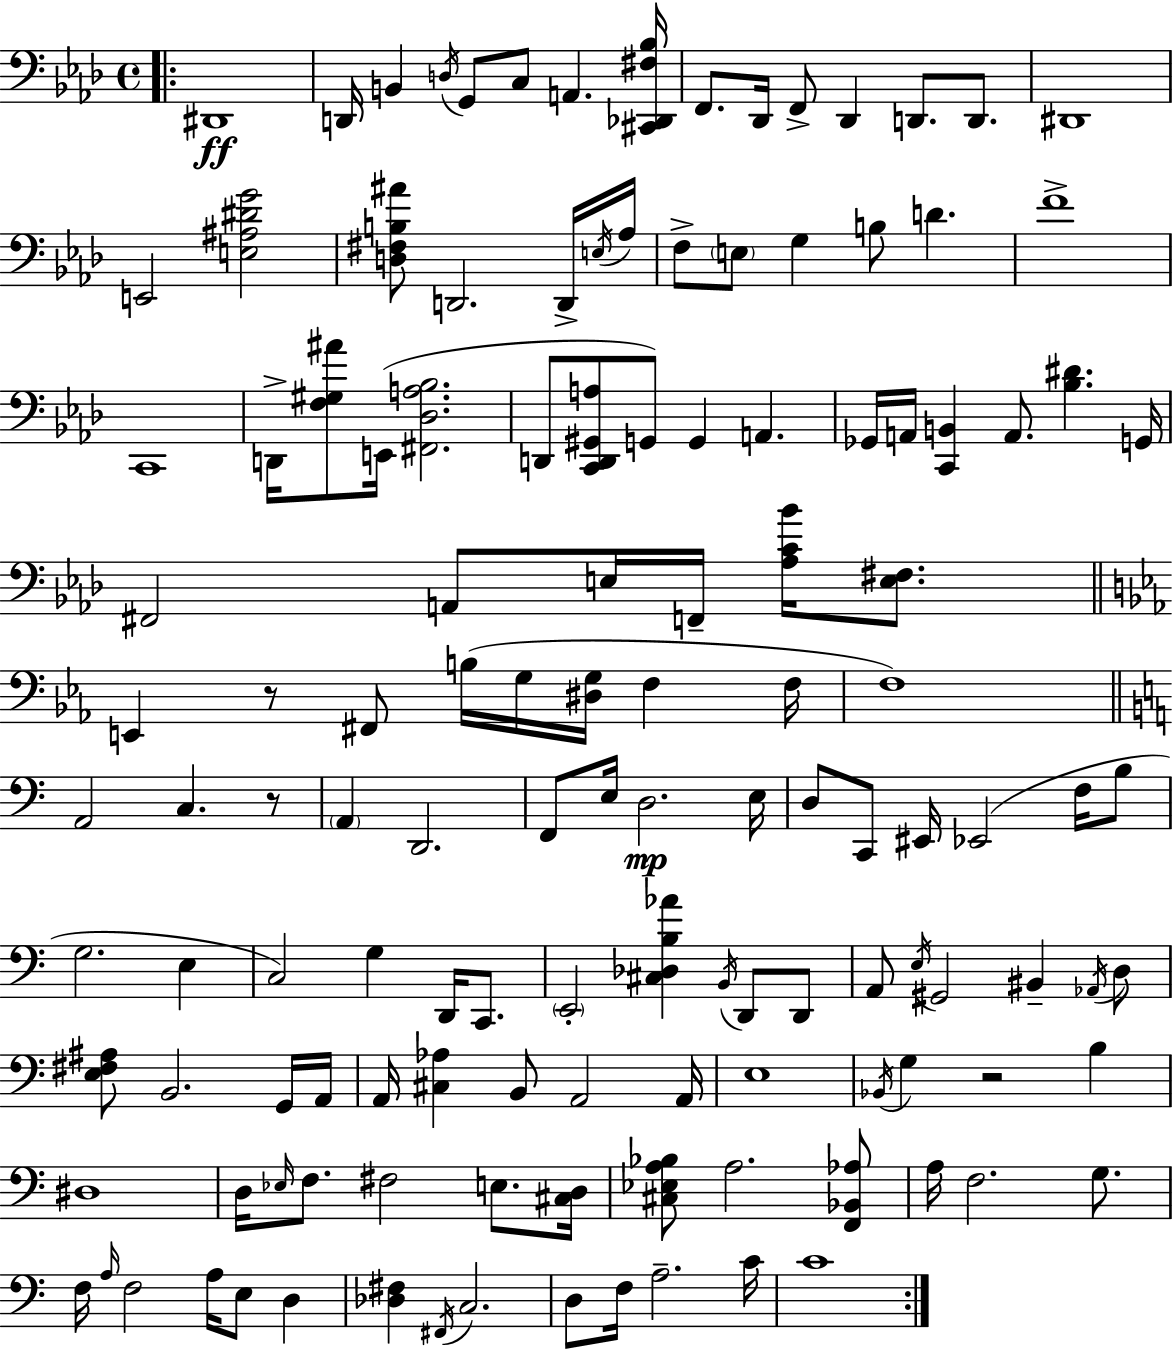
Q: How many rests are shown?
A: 3